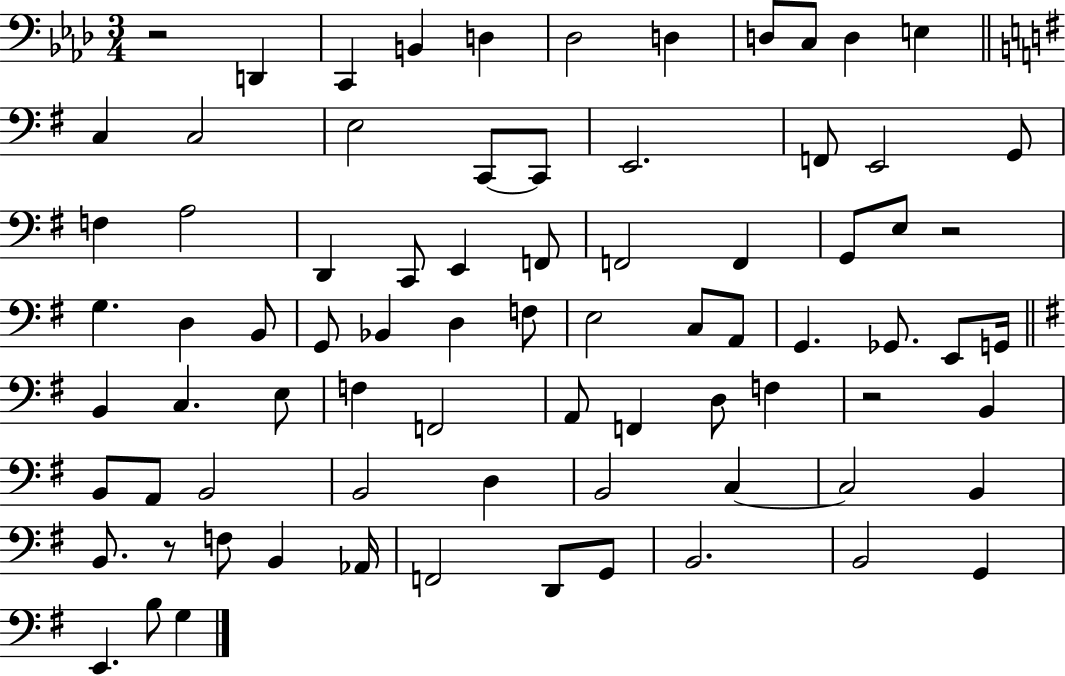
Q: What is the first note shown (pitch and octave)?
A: D2